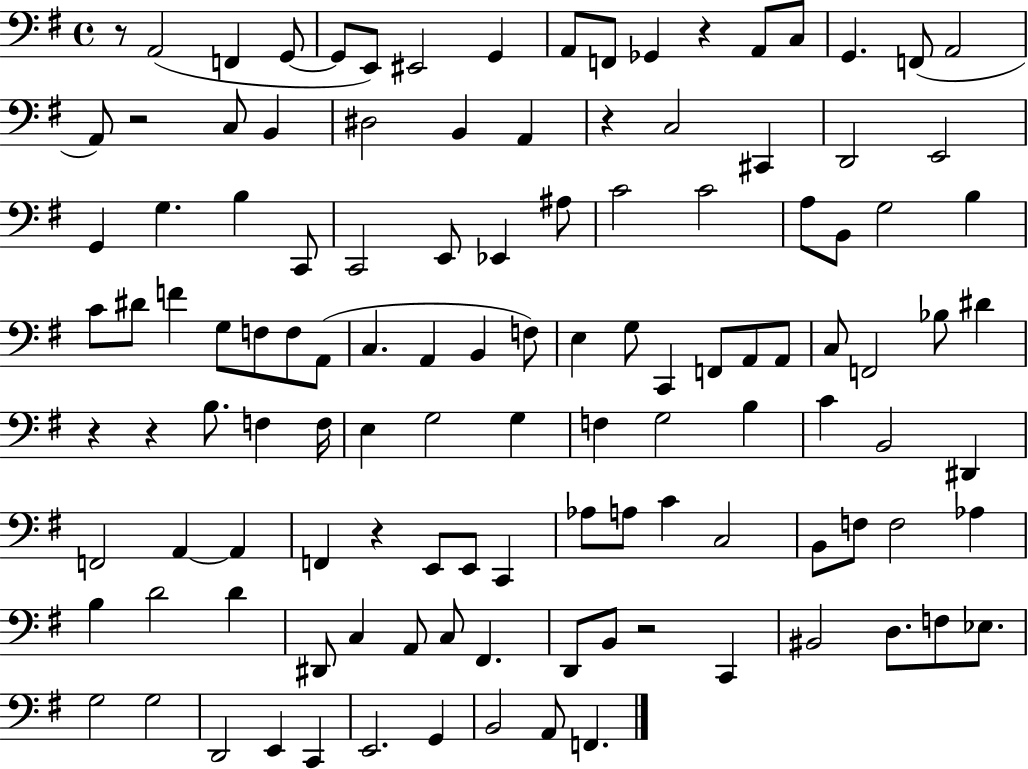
{
  \clef bass
  \time 4/4
  \defaultTimeSignature
  \key g \major
  r8 a,2( f,4 g,8~ | g,8 e,8) eis,2 g,4 | a,8 f,8 ges,4 r4 a,8 c8 | g,4. f,8( a,2 | \break a,8) r2 c8 b,4 | dis2 b,4 a,4 | r4 c2 cis,4 | d,2 e,2 | \break g,4 g4. b4 c,8 | c,2 e,8 ees,4 ais8 | c'2 c'2 | a8 b,8 g2 b4 | \break c'8 dis'8 f'4 g8 f8 f8 a,8( | c4. a,4 b,4 f8) | e4 g8 c,4 f,8 a,8 a,8 | c8 f,2 bes8 dis'4 | \break r4 r4 b8. f4 f16 | e4 g2 g4 | f4 g2 b4 | c'4 b,2 dis,4 | \break f,2 a,4~ a,4 | f,4 r4 e,8 e,8 c,4 | aes8 a8 c'4 c2 | b,8 f8 f2 aes4 | \break b4 d'2 d'4 | dis,8 c4 a,8 c8 fis,4. | d,8 b,8 r2 c,4 | bis,2 d8. f8 ees8. | \break g2 g2 | d,2 e,4 c,4 | e,2. g,4 | b,2 a,8 f,4. | \break \bar "|."
}